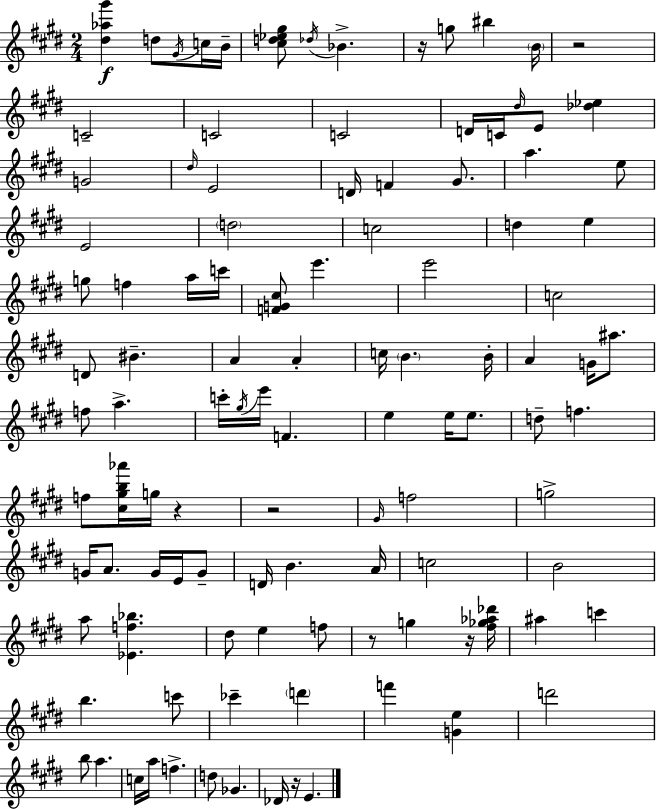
{
  \clef treble
  \numericTimeSignature
  \time 2/4
  \key e \major
  <dis'' aes'' gis'''>4\f d''8 \acciaccatura { gis'16 } c''16 b'16-- | <cis'' d'' ees'' gis''>8 \acciaccatura { des''16 } bes'4.-> | r16 g''8 bis''4 \parenthesize b'16 | r2 | \break c'2-- | c'2 | c'2 | d'16 c'16 \grace { dis''16 } e'8 <des'' ees''>4 | \break g'2 | \grace { dis''16 } e'2 | d'16 f'4 gis'8. | a''4. e''8 | \break e'2 | \parenthesize d''2 | c''2 | d''4 e''4 | \break g''8 f''4 a''16 c'''16 | <f' g' cis''>8 e'''4. | e'''2 | c''2 | \break d'8 bis'4.-- | a'4 a'4-. | c''16 \parenthesize b'4. b'16-. | a'4 g'16 ais''8. | \break f''8 a''4.-> | c'''16-. \acciaccatura { gis''16 } e'''16 f'4. | e''4 e''16 e''8. | d''8-- f''4. | \break f''8 <cis'' gis'' b'' aes'''>16 g''16 r4 | r2 | \grace { gis'16 } f''2 | g''2-> | \break g'16 a'8. g'16 e'16 g'8-- | d'16 b'4. a'16 | c''2 | b'2 | \break a''8 <ees' f'' bes''>4. | dis''8 e''4 f''8 | r8 g''4 r16 <fis'' ges'' aes'' des'''>16 | ais''4 c'''4 | \break b''4. c'''8 | ces'''4-- \parenthesize d'''4 | f'''4 <g' e''>4 | d'''2 | \break b''8 a''4. | c''16 a''16 f''4.-> | d''8 ges'4. | des'16 r16 e'4. | \break \bar "|."
}